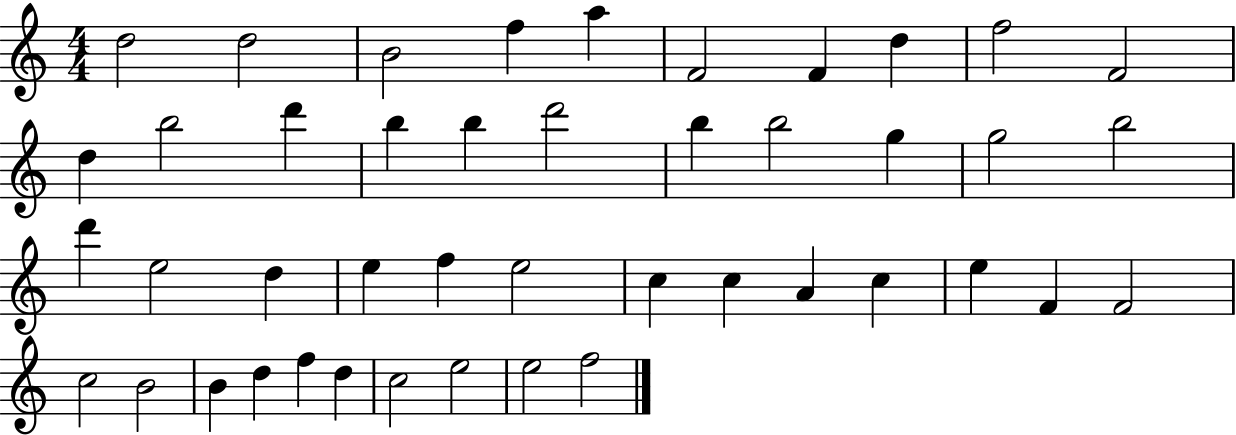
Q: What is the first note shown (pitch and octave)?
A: D5